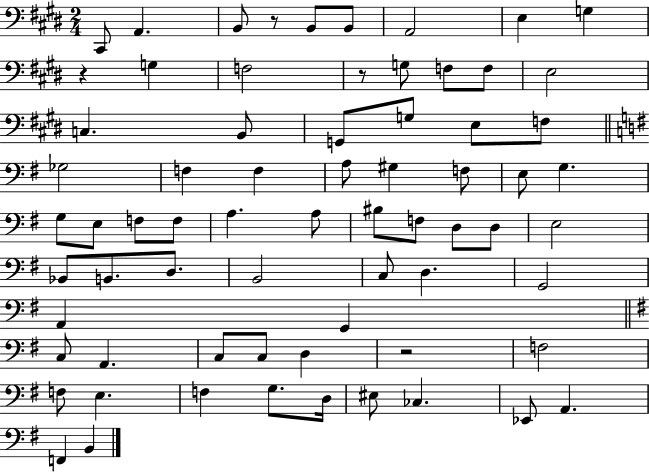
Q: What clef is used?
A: bass